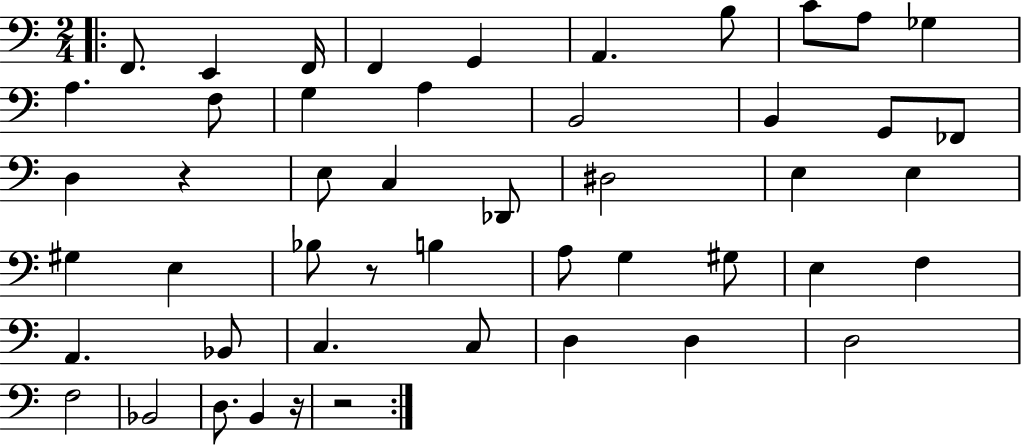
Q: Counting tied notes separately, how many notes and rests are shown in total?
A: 49